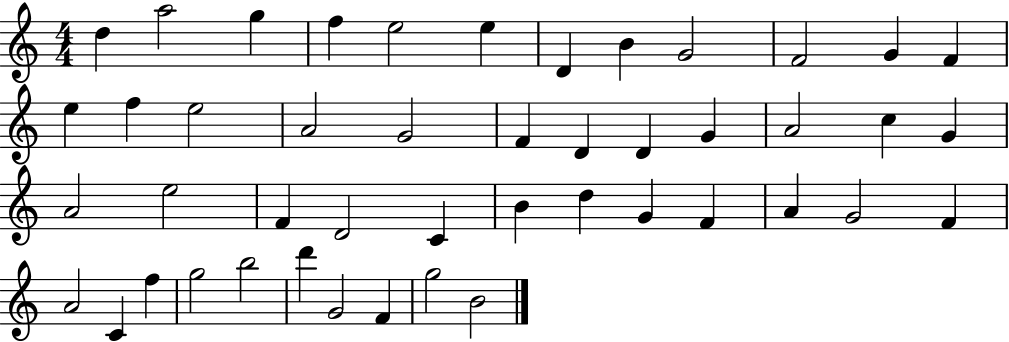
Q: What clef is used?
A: treble